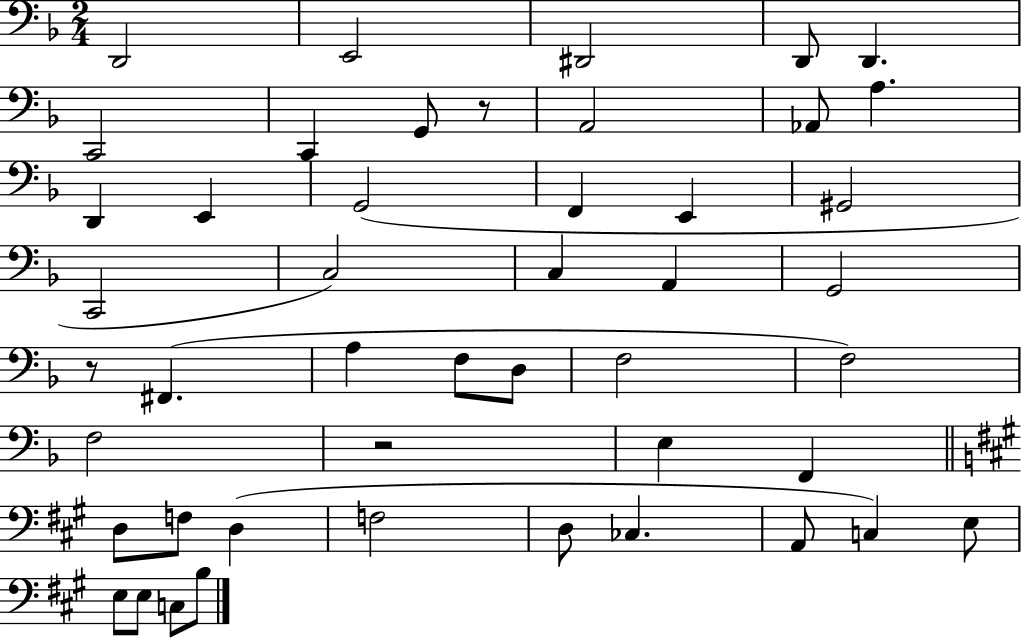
{
  \clef bass
  \numericTimeSignature
  \time 2/4
  \key f \major
  d,2 | e,2 | dis,2 | d,8 d,4. | \break c,2 | c,4 g,8 r8 | a,2 | aes,8 a4. | \break d,4 e,4 | g,2( | f,4 e,4 | gis,2 | \break c,2 | c2) | c4 a,4 | g,2 | \break r8 fis,4.( | a4 f8 d8 | f2 | f2) | \break f2 | r2 | e4 f,4 | \bar "||" \break \key a \major d8 f8 d4( | f2 | d8 ces4. | a,8 c4) e8 | \break e8 e8 c8 b8 | \bar "|."
}